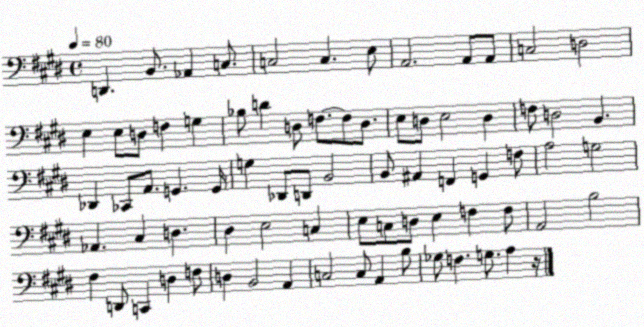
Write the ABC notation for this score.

X:1
T:
M:C
L:1/8
Q:1/4=80
K:E clef=bass
=D,,3 B,,3/2 _A,,2 =C,3/2 | =C,4 =C,3 E, | A,,6 A,, A,, | =C,4 =D,4 |
E,2 E, =D, =F,2 =G,2 | _B, =D2 =D, =F,3/2- =F, =D,3/2 | E, =D, E,4 =D,2 | =F, =D,4 B,,3 |
_D,,2 _C,, A,,3/2 =G,,3 =G,,/2 | =G,2 _D,, =D,, B,,4 | B,, ^A,,2 =F,,2 =G,,2 =F, | A,4 =G,4 |
_A,,3 C,2 =D,3 | D,2 E,4 =C,2 | E, =C, =D, E,2 =F,2 =F, | A,,4 B,4 |
F,2 =D,, =C,,2 =D,2 =F, | =D,2 B,,4 A,,2 | =C,4 =C, A,,2 B, | _G, =F,3 =G,3/2 A,2 z/2 |]